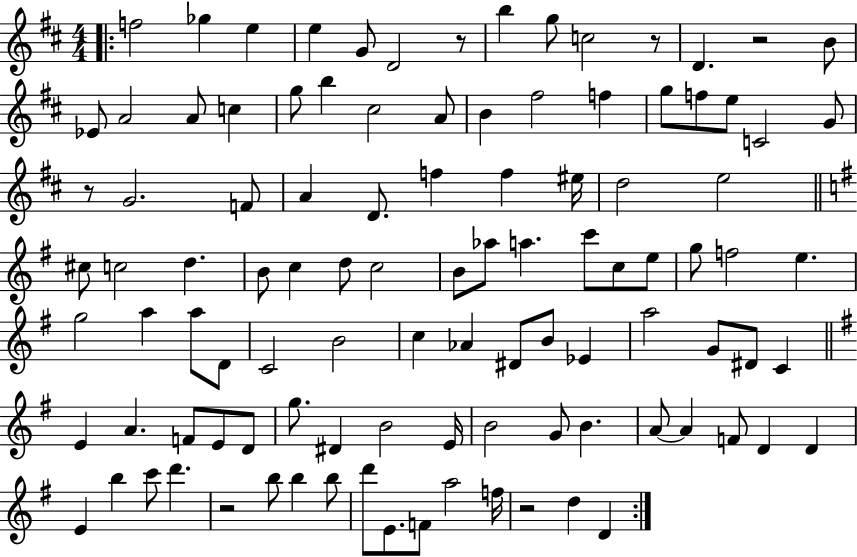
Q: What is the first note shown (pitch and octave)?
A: F5